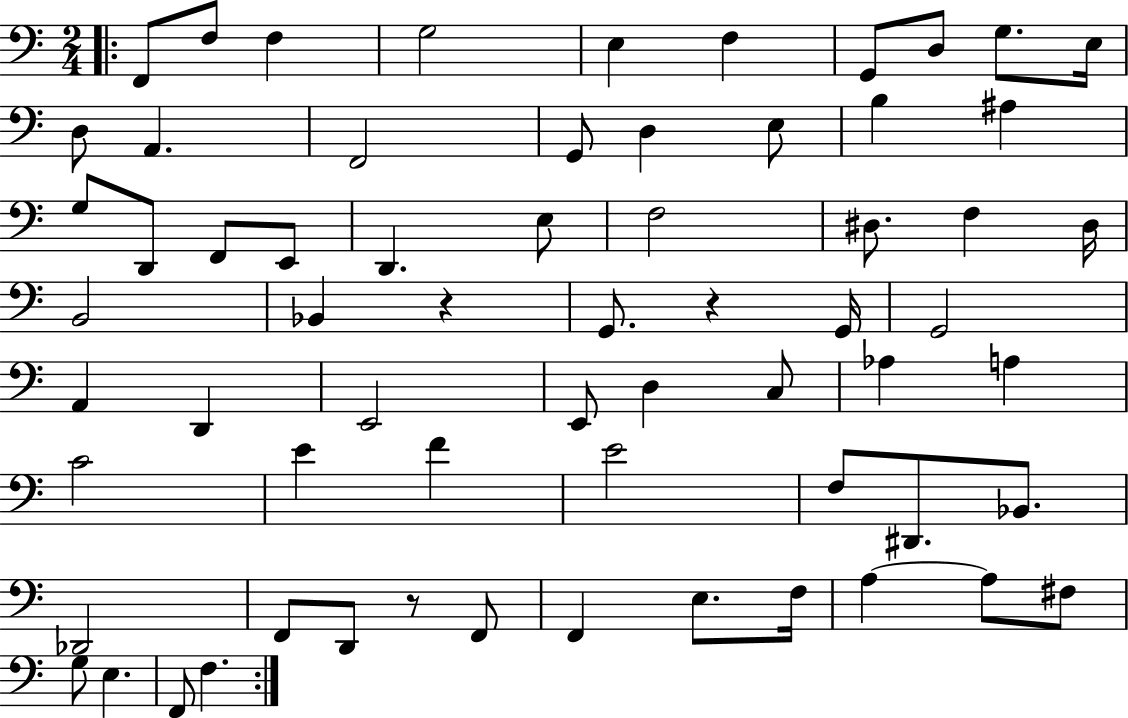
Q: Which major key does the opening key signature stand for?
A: C major